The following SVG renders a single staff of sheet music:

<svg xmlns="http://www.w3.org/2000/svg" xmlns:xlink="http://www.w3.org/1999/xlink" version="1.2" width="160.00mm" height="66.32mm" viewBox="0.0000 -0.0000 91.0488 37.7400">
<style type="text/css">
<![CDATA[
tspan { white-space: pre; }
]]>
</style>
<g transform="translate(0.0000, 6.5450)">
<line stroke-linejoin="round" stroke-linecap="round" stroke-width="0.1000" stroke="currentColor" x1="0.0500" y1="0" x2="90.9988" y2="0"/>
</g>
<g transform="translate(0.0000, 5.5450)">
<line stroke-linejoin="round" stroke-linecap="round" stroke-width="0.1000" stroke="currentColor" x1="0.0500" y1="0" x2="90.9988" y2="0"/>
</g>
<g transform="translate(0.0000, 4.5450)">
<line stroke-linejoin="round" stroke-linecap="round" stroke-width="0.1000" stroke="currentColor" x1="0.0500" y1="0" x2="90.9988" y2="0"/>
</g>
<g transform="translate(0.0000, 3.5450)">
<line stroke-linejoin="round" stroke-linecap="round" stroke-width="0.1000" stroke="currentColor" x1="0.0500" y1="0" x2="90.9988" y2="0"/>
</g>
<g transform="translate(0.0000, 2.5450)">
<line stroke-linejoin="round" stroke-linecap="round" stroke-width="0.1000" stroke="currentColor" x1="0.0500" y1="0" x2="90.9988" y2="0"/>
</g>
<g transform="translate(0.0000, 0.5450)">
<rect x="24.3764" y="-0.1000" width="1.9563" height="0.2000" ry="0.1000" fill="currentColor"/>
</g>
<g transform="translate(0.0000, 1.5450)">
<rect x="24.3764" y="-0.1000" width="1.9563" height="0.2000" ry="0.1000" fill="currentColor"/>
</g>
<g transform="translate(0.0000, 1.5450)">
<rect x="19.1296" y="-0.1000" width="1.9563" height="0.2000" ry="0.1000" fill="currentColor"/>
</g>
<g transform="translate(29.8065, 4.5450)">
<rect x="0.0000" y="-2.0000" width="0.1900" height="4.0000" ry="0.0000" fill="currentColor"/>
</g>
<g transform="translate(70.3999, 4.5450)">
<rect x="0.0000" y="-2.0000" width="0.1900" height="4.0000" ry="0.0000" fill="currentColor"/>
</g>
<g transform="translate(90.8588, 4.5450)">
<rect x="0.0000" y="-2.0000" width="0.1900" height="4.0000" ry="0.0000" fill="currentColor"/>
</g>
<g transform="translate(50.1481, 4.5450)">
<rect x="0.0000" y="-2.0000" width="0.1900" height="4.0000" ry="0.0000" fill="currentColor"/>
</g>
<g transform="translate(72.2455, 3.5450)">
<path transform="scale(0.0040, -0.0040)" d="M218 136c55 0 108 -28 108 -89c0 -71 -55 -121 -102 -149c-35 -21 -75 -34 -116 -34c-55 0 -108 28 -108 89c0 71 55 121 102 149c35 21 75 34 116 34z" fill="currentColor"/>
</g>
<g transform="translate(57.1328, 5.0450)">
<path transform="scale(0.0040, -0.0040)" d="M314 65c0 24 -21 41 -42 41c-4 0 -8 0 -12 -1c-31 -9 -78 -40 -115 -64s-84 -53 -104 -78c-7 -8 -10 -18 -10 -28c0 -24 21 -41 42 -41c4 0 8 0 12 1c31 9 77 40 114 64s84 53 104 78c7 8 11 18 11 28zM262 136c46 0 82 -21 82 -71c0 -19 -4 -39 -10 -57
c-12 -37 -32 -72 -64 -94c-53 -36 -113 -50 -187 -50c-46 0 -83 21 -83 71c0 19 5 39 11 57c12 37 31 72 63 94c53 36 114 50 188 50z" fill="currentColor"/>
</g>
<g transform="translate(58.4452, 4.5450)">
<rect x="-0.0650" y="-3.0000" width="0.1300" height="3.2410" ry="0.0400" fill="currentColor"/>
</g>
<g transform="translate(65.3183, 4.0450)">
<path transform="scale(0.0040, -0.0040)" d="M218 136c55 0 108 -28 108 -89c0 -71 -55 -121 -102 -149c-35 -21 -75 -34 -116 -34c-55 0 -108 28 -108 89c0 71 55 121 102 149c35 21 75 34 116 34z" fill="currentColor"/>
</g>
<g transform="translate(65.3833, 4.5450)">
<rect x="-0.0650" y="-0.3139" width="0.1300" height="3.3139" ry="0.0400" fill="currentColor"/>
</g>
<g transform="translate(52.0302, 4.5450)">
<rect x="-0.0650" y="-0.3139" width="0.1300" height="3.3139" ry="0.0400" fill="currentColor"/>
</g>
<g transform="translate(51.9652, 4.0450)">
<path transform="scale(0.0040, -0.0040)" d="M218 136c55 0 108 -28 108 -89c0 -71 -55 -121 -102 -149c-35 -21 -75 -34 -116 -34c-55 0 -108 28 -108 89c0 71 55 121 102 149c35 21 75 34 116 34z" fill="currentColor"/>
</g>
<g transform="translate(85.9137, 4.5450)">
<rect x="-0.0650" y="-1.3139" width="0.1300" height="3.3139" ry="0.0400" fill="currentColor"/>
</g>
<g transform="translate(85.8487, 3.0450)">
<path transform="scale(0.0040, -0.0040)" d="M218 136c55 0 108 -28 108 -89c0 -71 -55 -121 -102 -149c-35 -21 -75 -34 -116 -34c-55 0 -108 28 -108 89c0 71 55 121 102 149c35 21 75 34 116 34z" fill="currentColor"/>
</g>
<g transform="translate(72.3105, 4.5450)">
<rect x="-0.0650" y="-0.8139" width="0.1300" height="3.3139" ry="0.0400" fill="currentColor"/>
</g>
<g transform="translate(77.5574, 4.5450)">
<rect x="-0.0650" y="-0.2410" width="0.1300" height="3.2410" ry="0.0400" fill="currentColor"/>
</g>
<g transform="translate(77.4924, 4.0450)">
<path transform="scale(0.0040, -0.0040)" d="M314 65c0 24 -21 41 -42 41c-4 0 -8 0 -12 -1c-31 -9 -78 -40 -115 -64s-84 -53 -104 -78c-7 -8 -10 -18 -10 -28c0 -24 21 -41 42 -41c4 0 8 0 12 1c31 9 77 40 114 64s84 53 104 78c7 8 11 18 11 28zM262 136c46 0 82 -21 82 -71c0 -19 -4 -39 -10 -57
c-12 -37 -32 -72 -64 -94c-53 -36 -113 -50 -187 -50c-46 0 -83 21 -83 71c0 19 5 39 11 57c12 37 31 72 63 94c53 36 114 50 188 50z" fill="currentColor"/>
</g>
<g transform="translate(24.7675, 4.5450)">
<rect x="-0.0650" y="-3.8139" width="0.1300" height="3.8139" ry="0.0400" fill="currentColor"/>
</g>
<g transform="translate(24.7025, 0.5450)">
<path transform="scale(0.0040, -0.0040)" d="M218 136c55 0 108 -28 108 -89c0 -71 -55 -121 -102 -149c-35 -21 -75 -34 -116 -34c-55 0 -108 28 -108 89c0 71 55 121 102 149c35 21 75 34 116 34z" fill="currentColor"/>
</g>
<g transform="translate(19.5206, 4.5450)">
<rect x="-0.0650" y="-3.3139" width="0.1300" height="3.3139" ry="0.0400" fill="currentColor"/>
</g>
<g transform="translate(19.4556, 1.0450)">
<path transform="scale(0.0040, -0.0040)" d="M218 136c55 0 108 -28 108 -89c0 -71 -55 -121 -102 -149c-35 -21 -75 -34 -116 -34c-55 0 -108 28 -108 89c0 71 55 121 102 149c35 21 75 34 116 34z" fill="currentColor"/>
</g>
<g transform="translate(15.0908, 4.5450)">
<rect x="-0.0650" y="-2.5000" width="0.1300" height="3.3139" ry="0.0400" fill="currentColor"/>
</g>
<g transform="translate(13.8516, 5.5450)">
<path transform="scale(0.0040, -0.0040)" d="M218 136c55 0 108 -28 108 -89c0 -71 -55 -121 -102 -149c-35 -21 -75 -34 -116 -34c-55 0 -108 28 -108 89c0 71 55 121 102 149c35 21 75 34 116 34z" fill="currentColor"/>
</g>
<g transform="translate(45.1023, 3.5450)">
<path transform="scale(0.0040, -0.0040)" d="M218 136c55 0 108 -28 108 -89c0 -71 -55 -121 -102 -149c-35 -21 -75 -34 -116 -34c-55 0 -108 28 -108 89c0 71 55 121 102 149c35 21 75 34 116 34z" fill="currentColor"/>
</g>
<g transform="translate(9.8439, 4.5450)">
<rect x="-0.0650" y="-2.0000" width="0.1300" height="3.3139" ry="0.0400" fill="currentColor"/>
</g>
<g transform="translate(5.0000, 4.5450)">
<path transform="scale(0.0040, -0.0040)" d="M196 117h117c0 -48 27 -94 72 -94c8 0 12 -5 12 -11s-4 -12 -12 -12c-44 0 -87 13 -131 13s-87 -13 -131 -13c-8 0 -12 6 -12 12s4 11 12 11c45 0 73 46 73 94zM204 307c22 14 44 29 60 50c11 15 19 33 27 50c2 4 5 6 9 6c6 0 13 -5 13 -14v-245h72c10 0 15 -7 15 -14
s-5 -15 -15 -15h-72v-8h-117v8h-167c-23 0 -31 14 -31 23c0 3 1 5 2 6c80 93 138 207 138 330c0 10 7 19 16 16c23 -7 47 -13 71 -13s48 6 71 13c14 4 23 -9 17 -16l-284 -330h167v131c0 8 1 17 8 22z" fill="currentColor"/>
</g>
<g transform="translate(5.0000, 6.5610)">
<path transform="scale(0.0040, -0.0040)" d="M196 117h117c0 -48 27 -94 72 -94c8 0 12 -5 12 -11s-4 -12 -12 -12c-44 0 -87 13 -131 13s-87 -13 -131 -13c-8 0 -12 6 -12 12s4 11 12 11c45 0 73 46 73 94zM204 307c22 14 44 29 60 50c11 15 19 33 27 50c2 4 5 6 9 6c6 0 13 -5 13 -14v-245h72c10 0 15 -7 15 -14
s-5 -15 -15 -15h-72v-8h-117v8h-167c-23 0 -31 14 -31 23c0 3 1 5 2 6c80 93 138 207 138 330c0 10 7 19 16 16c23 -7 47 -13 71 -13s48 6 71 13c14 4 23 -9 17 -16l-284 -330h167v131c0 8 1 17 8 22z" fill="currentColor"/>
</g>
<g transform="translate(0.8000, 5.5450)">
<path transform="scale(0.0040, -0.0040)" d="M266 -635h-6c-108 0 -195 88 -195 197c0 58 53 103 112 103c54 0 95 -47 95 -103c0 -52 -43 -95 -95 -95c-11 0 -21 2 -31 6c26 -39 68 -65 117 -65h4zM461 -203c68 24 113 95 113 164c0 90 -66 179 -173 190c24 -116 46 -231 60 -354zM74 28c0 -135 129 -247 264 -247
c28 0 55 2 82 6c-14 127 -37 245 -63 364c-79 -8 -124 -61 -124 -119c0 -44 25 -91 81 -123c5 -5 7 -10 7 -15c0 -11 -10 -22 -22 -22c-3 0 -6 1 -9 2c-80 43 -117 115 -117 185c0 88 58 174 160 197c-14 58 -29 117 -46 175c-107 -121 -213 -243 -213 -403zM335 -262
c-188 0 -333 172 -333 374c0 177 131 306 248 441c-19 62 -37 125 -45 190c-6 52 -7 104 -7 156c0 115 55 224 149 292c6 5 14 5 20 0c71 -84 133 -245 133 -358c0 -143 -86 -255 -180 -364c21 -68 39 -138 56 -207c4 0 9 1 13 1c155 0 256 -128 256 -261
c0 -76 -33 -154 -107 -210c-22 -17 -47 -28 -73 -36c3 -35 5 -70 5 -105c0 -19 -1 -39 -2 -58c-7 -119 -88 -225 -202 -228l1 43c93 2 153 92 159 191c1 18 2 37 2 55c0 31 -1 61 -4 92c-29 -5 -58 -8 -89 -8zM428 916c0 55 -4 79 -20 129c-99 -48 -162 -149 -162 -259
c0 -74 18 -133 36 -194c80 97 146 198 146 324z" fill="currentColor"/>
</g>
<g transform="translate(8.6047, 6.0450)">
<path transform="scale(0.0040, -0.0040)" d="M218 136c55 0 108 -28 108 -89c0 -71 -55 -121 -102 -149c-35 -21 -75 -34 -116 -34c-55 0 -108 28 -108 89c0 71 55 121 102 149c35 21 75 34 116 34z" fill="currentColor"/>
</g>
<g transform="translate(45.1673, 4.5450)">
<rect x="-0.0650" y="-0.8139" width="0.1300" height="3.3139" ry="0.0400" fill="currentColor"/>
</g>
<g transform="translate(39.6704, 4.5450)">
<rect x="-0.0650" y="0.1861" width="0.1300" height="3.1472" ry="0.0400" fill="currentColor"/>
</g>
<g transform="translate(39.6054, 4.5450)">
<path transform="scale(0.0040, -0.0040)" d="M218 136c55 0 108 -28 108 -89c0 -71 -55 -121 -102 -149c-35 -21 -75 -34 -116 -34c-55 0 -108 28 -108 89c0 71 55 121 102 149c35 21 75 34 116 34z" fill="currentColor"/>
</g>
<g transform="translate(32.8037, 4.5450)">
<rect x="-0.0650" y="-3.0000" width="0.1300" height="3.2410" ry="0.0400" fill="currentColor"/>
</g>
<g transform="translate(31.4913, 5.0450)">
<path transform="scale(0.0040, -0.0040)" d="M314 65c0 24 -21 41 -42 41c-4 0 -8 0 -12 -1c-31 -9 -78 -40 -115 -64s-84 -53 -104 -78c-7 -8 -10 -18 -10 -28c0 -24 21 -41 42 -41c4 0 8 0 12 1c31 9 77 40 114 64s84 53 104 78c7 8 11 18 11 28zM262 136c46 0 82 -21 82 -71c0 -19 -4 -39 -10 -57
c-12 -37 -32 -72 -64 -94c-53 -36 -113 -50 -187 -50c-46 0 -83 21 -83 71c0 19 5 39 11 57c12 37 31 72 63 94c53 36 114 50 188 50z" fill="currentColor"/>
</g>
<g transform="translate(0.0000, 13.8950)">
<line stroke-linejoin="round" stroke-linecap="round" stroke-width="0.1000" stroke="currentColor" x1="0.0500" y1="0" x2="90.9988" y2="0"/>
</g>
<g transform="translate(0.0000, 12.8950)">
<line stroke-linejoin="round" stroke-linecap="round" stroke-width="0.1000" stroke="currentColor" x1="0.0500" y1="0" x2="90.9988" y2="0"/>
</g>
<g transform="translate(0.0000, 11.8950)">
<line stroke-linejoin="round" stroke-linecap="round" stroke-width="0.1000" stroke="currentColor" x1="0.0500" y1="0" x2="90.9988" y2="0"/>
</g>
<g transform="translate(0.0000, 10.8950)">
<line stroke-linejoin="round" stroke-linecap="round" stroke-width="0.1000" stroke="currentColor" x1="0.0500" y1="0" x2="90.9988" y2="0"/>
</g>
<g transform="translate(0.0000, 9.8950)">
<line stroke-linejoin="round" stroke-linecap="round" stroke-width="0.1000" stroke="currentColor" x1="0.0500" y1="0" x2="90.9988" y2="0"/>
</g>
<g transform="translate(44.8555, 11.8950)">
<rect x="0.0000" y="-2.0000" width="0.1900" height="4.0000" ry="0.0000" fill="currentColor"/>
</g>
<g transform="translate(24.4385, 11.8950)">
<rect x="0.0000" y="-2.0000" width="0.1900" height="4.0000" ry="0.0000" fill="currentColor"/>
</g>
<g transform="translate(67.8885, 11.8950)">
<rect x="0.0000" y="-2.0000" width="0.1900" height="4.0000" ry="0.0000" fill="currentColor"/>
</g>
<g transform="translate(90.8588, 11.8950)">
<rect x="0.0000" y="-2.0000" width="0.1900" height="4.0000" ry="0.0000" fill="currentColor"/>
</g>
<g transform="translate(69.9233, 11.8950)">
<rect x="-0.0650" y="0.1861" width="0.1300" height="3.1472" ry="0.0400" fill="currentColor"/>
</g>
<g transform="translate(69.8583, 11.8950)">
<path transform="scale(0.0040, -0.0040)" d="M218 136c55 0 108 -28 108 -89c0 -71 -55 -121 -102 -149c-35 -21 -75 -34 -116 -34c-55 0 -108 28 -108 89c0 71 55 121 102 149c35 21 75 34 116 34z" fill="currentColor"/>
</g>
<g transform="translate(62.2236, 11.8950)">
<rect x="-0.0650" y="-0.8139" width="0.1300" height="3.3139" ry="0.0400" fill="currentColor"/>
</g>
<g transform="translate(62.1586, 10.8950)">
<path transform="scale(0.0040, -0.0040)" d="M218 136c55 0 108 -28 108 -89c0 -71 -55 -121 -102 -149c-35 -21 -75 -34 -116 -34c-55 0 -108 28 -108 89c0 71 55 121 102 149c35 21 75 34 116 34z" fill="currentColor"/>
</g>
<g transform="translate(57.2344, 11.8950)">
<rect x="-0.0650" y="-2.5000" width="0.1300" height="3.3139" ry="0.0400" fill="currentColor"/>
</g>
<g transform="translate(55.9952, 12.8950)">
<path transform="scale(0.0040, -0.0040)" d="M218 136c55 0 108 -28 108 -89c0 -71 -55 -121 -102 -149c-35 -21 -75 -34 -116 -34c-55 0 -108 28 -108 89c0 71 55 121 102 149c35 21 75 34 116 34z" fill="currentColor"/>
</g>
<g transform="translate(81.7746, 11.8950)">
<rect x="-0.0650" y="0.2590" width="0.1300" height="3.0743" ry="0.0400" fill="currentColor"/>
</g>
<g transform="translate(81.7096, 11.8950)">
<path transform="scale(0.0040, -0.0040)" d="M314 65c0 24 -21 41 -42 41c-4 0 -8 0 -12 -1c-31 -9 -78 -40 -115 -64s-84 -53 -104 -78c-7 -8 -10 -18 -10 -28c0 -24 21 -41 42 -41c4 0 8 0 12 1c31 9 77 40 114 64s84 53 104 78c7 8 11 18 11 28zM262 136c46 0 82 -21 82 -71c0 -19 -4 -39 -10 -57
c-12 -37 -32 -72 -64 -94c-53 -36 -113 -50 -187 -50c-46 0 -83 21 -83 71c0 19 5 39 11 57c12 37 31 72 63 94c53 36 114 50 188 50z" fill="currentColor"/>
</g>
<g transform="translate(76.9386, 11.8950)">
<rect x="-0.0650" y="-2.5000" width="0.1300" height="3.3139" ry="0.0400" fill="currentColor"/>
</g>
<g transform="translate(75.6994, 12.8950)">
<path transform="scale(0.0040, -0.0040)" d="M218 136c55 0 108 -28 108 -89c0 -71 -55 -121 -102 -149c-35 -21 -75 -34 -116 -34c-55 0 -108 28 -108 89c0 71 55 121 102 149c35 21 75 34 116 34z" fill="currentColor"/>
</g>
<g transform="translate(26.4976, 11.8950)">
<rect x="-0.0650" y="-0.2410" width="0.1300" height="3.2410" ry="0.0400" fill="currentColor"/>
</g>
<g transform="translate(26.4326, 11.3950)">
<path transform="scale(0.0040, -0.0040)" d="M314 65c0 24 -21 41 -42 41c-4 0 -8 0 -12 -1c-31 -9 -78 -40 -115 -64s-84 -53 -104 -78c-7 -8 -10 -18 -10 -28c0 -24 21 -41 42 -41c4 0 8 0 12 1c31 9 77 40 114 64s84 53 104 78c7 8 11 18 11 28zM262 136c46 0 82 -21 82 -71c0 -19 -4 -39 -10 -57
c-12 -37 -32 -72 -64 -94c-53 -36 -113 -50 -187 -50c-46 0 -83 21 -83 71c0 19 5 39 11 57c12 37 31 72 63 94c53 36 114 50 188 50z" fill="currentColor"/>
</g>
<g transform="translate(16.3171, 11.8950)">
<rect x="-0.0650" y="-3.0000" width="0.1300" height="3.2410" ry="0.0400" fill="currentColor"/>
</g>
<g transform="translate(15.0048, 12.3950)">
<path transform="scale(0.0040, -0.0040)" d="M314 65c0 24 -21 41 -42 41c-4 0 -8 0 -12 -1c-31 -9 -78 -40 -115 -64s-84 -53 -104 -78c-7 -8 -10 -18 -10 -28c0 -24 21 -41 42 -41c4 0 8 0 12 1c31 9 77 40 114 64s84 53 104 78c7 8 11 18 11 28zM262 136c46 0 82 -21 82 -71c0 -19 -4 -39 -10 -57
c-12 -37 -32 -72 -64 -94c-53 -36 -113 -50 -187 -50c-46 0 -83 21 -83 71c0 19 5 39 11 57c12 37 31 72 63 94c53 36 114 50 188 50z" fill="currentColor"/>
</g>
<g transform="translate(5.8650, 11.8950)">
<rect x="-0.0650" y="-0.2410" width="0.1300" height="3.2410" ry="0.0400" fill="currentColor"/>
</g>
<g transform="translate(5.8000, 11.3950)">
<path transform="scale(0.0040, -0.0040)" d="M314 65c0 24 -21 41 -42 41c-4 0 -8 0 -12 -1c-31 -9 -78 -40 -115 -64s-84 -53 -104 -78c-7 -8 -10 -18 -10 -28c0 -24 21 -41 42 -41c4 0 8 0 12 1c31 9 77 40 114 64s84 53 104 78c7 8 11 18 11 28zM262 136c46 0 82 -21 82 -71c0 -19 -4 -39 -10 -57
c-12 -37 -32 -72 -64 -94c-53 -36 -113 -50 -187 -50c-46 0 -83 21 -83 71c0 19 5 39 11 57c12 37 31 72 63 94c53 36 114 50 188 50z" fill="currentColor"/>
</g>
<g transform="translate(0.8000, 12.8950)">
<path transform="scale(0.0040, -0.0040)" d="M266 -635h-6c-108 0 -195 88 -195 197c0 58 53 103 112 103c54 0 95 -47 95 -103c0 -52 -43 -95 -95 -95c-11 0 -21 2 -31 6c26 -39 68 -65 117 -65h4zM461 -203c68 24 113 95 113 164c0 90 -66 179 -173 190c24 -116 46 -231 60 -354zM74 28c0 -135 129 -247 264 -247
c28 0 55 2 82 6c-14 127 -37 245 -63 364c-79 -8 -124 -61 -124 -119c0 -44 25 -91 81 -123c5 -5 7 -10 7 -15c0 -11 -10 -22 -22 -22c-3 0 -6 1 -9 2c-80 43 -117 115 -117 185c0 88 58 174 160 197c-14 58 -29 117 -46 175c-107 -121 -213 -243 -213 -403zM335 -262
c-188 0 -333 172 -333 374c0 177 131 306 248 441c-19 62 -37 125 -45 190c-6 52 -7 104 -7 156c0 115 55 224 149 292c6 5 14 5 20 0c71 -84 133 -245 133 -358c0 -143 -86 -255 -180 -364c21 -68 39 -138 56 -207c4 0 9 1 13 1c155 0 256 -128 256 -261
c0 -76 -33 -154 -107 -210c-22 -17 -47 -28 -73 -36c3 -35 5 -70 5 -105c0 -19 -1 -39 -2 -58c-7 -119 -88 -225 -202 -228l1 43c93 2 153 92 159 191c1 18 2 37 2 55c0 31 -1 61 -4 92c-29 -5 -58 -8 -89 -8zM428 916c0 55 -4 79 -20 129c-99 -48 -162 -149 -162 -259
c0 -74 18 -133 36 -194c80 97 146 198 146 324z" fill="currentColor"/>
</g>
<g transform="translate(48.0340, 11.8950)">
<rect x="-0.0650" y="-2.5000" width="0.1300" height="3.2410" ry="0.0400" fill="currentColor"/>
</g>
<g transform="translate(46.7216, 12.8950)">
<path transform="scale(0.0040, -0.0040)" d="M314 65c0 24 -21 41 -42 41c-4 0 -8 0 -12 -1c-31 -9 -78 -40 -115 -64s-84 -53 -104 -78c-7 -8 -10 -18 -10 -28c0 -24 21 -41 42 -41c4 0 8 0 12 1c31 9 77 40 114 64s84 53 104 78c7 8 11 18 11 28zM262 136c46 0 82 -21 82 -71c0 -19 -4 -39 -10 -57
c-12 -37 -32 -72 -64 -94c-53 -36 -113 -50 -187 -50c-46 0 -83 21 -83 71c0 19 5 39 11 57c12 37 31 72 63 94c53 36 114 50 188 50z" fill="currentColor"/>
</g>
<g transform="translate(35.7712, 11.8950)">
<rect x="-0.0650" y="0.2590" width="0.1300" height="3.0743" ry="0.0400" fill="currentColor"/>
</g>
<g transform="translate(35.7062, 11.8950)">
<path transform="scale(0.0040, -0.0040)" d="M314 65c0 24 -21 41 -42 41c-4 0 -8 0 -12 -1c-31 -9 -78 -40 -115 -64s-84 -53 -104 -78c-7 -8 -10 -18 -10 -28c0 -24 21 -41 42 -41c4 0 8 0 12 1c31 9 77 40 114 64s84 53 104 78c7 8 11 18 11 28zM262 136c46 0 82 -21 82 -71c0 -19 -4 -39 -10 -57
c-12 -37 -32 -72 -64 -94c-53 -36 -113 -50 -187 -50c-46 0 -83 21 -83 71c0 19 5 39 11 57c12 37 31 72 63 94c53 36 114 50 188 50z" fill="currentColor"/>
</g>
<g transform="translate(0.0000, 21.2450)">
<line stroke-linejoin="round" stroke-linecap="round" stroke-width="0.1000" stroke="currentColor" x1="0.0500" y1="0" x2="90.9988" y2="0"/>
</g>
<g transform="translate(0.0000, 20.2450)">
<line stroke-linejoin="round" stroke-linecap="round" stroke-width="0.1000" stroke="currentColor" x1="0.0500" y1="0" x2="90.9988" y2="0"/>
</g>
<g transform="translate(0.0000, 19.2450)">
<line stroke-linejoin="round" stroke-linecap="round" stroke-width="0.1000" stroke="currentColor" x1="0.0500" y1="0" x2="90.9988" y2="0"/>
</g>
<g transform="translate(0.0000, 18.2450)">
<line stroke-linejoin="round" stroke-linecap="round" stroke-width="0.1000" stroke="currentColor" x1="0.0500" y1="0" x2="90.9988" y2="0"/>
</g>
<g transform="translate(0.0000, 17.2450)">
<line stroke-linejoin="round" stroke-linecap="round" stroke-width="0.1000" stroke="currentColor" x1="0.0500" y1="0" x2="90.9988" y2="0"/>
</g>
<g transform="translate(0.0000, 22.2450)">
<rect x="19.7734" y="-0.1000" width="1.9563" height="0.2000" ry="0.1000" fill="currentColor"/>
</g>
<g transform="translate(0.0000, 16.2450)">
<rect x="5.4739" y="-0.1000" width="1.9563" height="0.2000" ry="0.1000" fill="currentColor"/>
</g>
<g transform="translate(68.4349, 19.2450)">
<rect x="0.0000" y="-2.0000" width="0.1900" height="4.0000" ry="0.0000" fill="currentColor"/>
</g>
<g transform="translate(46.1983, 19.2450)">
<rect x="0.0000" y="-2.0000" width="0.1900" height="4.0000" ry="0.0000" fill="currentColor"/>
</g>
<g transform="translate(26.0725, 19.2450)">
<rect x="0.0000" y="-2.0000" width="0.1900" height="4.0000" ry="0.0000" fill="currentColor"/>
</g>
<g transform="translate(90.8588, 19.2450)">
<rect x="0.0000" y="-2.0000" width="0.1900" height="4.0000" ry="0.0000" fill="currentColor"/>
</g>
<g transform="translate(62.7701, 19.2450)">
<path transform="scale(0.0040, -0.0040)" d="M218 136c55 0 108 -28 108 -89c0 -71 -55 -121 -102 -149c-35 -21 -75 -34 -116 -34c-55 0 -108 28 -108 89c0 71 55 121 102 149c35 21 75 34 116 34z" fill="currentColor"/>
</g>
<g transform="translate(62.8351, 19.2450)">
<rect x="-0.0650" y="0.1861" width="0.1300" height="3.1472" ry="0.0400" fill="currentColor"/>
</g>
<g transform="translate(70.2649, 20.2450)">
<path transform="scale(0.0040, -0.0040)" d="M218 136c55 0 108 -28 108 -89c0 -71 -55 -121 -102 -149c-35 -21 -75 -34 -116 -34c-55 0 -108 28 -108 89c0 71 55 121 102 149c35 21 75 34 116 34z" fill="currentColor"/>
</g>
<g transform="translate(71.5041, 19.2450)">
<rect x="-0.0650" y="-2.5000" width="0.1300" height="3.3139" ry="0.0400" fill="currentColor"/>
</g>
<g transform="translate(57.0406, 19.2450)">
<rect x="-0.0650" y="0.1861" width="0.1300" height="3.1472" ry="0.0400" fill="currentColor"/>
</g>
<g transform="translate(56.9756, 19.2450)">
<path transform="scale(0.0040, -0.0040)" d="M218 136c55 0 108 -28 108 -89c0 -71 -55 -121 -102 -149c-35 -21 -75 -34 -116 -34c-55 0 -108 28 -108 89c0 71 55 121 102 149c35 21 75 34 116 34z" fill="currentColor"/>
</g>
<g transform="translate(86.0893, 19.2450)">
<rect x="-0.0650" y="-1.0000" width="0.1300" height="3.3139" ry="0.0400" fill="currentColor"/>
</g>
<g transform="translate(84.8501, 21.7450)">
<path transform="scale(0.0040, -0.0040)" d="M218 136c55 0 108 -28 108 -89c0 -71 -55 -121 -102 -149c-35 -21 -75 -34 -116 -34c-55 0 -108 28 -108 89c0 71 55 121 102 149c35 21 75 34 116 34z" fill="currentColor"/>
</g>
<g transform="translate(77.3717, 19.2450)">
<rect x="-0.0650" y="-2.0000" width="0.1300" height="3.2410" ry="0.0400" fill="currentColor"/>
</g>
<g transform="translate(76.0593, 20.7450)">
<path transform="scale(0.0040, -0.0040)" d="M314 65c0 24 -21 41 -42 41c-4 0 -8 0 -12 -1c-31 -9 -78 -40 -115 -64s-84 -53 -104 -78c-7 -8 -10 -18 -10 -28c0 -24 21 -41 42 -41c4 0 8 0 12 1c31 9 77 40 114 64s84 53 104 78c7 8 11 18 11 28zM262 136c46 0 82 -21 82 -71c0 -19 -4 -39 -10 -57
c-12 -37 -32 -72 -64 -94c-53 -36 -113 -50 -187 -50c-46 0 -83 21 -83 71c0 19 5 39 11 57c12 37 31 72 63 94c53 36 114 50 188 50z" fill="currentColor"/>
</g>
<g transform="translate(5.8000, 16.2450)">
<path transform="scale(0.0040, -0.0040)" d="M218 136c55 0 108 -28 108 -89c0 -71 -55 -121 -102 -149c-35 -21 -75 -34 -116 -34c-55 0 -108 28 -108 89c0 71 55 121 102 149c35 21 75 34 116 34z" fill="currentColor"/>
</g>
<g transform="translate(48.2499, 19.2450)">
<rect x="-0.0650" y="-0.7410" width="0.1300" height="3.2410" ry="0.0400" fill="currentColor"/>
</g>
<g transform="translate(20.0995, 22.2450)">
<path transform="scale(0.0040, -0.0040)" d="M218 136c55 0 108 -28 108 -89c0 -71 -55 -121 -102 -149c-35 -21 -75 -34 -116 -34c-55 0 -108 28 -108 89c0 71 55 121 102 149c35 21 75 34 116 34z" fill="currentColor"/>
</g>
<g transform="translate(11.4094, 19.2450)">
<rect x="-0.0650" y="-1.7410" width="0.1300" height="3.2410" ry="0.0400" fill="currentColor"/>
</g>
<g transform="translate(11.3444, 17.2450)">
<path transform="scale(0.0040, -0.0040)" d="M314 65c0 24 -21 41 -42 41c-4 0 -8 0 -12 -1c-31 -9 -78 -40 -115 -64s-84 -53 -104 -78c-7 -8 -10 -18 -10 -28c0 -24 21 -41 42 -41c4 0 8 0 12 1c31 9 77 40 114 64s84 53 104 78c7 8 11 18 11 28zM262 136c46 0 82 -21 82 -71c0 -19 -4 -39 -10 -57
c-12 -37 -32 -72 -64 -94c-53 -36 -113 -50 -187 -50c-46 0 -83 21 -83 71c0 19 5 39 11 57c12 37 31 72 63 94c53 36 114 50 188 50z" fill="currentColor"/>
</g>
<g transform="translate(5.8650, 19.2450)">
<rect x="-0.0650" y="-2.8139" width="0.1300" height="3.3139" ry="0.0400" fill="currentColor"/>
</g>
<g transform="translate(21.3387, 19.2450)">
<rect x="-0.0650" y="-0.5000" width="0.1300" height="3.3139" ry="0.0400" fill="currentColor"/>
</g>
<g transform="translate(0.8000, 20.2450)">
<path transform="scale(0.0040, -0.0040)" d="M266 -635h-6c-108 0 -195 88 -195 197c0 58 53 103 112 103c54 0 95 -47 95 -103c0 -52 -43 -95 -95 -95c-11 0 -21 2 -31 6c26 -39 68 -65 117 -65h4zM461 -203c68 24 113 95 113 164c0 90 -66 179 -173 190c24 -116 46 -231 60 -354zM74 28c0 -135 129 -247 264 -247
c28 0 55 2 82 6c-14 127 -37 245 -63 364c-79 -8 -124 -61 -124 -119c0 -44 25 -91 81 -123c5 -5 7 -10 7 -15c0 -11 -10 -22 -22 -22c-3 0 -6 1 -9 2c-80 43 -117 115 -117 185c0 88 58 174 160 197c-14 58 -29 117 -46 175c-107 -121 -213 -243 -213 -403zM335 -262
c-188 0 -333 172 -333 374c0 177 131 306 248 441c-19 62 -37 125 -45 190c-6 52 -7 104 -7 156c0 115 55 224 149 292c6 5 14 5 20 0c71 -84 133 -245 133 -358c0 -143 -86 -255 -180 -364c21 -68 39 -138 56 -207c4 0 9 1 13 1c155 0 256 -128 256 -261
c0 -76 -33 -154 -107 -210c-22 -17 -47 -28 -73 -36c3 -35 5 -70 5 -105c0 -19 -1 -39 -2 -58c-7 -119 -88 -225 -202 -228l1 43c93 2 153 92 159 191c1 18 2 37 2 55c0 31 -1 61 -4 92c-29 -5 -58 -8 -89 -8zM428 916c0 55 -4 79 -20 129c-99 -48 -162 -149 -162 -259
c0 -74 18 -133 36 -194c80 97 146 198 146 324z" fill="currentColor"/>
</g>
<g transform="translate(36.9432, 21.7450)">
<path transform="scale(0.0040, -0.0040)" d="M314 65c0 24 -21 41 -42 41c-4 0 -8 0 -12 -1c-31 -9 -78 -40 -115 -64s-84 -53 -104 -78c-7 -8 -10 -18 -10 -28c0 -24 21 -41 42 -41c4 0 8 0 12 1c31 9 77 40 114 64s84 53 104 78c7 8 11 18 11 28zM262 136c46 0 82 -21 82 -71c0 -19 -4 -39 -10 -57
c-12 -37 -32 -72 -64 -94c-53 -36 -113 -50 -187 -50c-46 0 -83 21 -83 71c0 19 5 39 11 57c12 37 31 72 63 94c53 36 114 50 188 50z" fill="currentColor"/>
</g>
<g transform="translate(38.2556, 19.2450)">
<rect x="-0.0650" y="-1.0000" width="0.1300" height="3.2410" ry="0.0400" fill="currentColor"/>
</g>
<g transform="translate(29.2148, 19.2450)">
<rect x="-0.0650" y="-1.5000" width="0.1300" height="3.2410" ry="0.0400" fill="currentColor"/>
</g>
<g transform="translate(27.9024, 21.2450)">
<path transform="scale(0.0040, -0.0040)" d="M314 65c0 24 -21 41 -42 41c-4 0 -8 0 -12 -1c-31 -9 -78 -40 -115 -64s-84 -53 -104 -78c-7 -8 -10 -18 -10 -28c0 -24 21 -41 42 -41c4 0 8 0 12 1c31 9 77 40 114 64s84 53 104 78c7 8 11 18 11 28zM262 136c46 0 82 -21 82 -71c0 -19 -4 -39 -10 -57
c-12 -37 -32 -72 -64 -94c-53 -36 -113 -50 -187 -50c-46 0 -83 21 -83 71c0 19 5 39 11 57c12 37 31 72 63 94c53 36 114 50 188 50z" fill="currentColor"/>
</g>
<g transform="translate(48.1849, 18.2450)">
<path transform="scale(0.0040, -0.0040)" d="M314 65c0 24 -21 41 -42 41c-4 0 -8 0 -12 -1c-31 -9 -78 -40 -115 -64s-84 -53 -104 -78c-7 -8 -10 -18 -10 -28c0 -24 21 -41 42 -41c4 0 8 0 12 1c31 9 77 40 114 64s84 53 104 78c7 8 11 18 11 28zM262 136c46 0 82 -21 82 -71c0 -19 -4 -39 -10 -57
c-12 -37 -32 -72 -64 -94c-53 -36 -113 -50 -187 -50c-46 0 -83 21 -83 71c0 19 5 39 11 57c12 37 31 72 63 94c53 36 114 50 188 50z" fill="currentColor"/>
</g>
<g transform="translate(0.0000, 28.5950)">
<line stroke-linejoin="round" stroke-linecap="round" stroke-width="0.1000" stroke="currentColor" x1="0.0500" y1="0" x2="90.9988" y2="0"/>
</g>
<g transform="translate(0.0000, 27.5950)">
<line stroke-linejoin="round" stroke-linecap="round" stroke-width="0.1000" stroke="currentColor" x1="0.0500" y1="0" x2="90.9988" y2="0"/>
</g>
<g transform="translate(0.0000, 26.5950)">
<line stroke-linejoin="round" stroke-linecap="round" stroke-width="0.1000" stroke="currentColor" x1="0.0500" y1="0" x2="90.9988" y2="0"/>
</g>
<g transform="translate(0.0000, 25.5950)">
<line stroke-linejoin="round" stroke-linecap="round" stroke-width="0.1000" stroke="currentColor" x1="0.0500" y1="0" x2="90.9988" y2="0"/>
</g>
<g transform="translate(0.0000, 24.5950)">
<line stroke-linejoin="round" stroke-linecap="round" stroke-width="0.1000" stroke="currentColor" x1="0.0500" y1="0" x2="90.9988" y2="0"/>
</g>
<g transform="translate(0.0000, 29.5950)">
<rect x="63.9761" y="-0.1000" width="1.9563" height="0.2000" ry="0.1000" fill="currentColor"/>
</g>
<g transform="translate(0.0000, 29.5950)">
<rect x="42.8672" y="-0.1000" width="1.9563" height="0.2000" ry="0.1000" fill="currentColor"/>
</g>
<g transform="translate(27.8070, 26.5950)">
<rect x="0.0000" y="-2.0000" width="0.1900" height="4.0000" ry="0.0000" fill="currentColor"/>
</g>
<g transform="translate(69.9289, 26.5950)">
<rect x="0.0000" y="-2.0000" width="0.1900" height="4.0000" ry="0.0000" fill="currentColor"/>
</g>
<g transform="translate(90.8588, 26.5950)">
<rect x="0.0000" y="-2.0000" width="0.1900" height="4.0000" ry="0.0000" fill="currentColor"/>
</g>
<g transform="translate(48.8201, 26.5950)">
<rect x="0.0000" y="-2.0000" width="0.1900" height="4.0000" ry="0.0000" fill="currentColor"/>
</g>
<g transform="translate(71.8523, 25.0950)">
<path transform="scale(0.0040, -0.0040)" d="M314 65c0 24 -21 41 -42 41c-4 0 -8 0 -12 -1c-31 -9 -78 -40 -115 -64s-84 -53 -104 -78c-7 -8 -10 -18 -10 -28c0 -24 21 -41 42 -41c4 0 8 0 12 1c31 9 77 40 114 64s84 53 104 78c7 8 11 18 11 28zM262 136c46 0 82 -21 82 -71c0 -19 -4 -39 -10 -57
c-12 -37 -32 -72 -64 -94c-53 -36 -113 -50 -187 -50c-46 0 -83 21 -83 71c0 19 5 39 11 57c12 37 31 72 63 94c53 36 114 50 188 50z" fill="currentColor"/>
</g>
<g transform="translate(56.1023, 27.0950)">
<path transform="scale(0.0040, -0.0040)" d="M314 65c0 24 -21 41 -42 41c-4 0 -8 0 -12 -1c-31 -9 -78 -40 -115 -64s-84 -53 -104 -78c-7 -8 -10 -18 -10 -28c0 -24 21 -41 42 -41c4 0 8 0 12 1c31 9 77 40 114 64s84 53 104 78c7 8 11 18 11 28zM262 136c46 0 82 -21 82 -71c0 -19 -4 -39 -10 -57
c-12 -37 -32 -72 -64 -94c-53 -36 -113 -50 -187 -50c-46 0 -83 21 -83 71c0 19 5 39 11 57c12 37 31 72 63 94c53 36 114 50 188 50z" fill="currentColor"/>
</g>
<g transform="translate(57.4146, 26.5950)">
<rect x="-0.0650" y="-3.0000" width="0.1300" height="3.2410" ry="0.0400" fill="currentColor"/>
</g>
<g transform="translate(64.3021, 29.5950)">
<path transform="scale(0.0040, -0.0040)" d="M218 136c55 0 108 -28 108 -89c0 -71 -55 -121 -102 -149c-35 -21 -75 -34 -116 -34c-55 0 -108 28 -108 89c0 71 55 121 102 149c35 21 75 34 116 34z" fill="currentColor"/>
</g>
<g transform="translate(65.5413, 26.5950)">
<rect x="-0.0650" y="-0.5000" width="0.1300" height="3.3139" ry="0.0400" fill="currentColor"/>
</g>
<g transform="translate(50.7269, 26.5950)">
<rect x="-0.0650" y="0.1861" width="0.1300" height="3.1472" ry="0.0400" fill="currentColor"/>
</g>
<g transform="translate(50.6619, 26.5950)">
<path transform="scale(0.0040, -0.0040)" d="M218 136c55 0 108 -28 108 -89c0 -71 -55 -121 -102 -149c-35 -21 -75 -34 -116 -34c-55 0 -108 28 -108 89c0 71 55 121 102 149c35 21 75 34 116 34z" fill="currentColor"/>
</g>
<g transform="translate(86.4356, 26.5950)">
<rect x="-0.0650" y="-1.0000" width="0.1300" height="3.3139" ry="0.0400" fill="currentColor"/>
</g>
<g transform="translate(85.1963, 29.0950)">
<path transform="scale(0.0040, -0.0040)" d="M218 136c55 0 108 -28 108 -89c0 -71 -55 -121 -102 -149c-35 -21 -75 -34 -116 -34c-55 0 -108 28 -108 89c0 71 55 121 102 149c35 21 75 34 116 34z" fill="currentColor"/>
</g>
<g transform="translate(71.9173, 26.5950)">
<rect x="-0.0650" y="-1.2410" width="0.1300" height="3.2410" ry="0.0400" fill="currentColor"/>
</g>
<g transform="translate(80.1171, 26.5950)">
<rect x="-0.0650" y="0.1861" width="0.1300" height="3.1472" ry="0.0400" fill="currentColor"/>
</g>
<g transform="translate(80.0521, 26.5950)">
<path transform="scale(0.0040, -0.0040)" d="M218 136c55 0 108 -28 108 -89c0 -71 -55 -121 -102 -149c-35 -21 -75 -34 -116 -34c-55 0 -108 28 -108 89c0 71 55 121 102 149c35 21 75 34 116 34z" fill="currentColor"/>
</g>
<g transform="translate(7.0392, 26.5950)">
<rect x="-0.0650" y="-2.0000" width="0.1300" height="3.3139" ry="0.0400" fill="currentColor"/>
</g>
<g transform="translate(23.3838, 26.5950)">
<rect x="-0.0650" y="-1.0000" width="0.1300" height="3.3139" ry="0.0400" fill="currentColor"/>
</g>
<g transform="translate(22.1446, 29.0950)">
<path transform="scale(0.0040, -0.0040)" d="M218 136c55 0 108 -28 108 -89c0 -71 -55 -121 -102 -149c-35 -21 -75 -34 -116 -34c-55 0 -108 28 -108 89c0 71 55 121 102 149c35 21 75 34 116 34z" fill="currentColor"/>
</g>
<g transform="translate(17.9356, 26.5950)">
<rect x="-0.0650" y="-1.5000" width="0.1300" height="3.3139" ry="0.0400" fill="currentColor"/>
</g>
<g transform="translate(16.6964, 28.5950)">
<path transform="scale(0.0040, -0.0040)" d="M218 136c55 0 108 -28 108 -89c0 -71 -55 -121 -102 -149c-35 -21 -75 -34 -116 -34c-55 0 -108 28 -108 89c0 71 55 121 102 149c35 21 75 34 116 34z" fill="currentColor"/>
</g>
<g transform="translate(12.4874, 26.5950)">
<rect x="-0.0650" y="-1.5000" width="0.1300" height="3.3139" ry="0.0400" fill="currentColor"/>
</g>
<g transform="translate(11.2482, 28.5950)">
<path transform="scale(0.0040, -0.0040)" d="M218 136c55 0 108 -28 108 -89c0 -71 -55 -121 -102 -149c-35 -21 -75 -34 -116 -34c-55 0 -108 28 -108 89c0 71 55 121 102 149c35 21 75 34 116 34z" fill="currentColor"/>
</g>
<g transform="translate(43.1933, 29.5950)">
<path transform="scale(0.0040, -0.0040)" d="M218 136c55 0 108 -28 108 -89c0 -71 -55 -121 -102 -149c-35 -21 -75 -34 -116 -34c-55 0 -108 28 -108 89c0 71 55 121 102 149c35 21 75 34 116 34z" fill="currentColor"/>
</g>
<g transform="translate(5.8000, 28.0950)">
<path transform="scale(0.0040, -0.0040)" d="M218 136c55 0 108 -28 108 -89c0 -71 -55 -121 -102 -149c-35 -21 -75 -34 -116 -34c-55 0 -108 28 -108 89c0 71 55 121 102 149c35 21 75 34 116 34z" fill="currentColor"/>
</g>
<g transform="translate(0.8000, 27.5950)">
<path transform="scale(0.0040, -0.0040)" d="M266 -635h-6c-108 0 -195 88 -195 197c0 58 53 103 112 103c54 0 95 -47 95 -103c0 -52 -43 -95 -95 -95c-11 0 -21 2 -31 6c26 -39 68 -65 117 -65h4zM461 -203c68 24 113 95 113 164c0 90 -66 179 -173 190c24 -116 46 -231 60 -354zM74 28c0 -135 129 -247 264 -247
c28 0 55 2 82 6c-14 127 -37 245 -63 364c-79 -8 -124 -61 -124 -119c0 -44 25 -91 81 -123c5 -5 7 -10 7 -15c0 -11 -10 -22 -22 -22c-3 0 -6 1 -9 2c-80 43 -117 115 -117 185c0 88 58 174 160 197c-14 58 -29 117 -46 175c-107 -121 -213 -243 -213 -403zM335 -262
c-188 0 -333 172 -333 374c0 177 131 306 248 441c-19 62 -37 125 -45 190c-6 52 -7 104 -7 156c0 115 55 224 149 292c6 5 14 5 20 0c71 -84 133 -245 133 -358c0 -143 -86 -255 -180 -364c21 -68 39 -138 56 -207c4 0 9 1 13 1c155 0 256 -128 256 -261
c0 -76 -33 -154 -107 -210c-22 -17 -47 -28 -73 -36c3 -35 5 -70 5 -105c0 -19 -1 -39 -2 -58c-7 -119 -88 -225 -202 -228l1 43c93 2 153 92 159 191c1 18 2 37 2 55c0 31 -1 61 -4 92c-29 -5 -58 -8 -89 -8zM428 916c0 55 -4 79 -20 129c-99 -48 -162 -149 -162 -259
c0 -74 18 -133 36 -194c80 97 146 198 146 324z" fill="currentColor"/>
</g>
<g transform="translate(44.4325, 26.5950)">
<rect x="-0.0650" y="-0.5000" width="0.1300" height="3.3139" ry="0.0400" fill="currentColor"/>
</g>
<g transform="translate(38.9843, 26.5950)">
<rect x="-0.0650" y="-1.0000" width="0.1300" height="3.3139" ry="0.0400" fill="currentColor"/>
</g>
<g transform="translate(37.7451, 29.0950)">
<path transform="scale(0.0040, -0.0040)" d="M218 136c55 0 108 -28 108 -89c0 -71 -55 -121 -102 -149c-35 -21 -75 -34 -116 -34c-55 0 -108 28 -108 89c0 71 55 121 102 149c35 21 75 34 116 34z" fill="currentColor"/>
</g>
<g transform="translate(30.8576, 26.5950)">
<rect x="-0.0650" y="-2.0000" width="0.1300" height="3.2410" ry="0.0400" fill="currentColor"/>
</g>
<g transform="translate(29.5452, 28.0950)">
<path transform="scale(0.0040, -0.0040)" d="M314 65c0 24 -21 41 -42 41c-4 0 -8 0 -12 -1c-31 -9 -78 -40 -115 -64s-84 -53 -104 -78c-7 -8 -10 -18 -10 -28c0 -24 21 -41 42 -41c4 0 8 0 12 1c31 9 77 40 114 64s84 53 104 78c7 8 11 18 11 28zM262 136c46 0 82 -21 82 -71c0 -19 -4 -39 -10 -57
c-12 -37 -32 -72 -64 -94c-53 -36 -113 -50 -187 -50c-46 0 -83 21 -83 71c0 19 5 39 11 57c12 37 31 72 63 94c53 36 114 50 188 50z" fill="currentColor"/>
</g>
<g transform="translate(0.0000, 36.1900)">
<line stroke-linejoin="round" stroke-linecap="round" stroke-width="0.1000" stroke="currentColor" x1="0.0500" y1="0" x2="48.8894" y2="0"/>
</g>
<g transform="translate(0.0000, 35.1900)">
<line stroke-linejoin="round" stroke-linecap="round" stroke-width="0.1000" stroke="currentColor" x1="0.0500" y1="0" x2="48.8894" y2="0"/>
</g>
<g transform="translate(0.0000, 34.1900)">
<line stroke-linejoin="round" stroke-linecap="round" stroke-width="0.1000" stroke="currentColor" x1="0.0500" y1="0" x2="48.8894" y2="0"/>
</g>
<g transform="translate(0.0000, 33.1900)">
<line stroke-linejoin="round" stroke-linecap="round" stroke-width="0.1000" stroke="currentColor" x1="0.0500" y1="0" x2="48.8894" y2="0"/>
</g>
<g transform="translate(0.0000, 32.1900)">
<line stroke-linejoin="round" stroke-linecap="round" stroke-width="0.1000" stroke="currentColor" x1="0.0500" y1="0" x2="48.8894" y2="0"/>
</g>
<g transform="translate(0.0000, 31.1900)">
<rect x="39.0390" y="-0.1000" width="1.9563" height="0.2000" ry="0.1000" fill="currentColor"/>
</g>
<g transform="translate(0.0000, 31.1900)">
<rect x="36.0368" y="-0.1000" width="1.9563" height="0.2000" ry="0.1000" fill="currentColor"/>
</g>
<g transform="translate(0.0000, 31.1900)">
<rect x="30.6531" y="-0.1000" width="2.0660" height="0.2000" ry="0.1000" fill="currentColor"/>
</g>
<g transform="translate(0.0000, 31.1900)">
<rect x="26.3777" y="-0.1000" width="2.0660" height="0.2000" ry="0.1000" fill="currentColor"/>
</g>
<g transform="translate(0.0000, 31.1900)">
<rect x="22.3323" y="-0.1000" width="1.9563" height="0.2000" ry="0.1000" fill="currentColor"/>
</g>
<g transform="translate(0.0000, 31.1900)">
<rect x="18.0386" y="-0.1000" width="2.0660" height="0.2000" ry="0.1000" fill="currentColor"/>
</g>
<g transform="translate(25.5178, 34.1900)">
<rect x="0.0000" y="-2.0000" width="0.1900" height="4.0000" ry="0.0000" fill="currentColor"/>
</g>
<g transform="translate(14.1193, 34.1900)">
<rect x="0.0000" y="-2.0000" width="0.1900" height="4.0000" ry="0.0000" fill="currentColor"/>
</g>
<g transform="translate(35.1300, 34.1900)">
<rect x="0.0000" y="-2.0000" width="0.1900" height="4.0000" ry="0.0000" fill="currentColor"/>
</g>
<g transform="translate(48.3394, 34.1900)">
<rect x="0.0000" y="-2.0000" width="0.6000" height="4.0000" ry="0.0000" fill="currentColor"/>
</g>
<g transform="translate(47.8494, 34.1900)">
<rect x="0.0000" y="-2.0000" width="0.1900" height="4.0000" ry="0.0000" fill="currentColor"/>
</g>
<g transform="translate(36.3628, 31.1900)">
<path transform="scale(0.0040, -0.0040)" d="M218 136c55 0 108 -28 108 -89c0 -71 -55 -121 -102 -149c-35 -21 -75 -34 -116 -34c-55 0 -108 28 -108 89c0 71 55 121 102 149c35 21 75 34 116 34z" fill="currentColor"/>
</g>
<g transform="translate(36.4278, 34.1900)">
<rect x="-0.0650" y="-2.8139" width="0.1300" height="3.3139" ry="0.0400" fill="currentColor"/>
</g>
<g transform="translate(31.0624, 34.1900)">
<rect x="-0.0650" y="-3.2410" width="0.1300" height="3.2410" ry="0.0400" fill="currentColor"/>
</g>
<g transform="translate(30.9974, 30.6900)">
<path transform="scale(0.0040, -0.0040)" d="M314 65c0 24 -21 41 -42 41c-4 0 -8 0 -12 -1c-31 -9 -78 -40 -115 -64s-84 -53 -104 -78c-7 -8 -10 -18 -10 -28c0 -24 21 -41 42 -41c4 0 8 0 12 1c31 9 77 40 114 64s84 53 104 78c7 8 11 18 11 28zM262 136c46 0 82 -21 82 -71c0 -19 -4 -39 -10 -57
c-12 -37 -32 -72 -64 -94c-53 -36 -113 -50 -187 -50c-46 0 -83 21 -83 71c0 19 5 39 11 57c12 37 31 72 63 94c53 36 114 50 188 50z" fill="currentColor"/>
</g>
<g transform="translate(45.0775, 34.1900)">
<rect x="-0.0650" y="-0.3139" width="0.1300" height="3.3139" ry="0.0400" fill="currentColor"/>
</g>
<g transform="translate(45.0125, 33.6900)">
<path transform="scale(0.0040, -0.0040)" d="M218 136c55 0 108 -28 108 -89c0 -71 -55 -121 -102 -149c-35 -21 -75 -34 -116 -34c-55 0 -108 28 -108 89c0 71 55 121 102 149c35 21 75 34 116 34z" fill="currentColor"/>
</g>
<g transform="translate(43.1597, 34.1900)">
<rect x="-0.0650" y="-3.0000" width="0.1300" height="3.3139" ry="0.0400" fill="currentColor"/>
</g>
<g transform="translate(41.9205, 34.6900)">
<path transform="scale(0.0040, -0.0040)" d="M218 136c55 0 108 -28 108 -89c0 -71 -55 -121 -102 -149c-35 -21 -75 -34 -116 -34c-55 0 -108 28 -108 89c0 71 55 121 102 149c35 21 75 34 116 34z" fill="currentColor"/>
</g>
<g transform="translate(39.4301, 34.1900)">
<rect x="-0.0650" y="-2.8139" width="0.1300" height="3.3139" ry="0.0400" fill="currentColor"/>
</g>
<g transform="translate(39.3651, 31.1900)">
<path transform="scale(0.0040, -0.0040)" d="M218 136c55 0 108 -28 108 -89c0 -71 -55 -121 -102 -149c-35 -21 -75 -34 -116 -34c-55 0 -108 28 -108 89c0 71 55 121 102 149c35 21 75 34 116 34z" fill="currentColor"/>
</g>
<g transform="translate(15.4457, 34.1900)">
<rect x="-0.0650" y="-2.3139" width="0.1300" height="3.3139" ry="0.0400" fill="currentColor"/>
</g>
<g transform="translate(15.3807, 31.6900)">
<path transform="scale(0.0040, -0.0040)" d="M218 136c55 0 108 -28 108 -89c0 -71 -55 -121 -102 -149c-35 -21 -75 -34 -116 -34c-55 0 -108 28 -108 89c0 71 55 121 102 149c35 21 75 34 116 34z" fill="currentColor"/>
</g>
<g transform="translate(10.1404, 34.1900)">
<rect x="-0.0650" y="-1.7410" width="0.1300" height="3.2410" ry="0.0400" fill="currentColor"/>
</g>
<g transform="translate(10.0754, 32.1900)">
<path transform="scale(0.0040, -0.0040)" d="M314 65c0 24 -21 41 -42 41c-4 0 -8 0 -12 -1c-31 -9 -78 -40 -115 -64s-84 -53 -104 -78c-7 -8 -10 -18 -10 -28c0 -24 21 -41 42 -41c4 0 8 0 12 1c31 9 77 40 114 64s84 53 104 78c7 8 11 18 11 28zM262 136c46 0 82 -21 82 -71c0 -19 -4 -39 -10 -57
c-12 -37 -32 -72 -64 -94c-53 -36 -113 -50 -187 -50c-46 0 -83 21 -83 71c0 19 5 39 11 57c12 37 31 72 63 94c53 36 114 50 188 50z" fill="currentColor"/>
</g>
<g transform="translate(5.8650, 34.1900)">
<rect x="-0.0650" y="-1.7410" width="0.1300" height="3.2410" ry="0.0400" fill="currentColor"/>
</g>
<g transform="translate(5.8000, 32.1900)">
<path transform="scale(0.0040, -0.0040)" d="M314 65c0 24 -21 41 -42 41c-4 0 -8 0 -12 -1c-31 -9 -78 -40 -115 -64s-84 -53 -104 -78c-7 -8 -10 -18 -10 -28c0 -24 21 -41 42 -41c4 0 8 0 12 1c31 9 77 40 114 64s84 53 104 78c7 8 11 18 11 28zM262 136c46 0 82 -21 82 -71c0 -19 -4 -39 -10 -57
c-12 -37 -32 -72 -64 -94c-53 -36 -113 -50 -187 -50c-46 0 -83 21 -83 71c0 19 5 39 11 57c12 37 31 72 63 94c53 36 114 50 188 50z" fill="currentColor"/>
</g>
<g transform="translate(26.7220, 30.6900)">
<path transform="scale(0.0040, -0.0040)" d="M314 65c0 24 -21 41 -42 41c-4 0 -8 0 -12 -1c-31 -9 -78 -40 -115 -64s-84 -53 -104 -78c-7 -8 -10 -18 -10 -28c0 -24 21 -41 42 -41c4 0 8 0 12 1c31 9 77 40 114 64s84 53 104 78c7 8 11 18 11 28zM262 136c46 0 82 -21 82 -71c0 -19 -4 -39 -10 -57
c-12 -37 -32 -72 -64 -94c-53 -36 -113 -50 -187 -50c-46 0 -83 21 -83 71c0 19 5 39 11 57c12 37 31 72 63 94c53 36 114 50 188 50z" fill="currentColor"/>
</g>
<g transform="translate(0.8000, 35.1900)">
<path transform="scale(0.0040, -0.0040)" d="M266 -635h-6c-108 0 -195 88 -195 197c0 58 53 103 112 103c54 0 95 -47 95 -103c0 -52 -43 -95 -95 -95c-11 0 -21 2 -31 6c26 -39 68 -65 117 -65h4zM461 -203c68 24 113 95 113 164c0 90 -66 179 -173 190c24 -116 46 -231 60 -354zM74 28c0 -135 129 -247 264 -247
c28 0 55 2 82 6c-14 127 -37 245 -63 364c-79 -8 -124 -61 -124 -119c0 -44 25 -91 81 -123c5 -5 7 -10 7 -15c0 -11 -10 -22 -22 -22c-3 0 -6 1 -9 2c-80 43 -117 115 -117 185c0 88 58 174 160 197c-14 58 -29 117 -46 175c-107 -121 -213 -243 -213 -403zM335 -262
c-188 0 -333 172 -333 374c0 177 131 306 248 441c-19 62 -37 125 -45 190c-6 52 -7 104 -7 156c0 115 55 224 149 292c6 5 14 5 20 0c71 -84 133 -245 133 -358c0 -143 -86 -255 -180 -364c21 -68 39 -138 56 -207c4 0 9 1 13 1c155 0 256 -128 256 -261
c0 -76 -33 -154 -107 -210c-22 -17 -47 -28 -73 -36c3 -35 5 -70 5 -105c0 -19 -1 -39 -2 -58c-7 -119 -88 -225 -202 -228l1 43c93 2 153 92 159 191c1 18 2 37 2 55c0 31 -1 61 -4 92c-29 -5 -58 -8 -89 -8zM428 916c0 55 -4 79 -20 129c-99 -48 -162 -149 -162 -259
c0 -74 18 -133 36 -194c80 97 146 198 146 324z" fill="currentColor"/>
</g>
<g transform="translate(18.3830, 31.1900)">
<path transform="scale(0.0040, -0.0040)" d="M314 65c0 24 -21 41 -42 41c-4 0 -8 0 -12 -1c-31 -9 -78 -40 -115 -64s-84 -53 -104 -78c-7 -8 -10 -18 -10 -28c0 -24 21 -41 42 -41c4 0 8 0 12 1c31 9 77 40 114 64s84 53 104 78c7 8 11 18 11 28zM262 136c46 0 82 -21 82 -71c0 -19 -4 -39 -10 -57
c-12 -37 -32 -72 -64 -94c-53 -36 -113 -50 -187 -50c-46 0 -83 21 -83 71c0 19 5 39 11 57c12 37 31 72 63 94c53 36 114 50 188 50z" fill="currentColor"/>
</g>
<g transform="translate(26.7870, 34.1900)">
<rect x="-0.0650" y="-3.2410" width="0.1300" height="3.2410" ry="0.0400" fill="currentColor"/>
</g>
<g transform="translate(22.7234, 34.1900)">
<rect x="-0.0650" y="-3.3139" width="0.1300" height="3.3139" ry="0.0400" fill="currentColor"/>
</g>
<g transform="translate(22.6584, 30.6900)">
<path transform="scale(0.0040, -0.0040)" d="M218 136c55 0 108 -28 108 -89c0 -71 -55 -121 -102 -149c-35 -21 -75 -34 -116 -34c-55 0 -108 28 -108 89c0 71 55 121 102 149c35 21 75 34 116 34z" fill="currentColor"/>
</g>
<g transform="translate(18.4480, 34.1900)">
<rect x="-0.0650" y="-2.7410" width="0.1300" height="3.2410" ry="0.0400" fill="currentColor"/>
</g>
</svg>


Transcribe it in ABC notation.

X:1
T:
M:4/4
L:1/8
K:C
F2 G2 b2 c'2 | A4 B2 d2 | c2 A4 c2 | d2 c4 e2 |
c4 A4 | c4 B4 | G4 G2 d2 | B2 G2 B4 |
a2 f4 C2 | E4 D4 | d4 B2 B2 | G2 F4 D2 |
F2 E2 E2 D2 | F4 D2 C2 | B2 A4 C2 | e4 B2 D2 |
f4 f4 | g2 a4 b2 | b4 b4 | a2 a2 A2 c2 |]